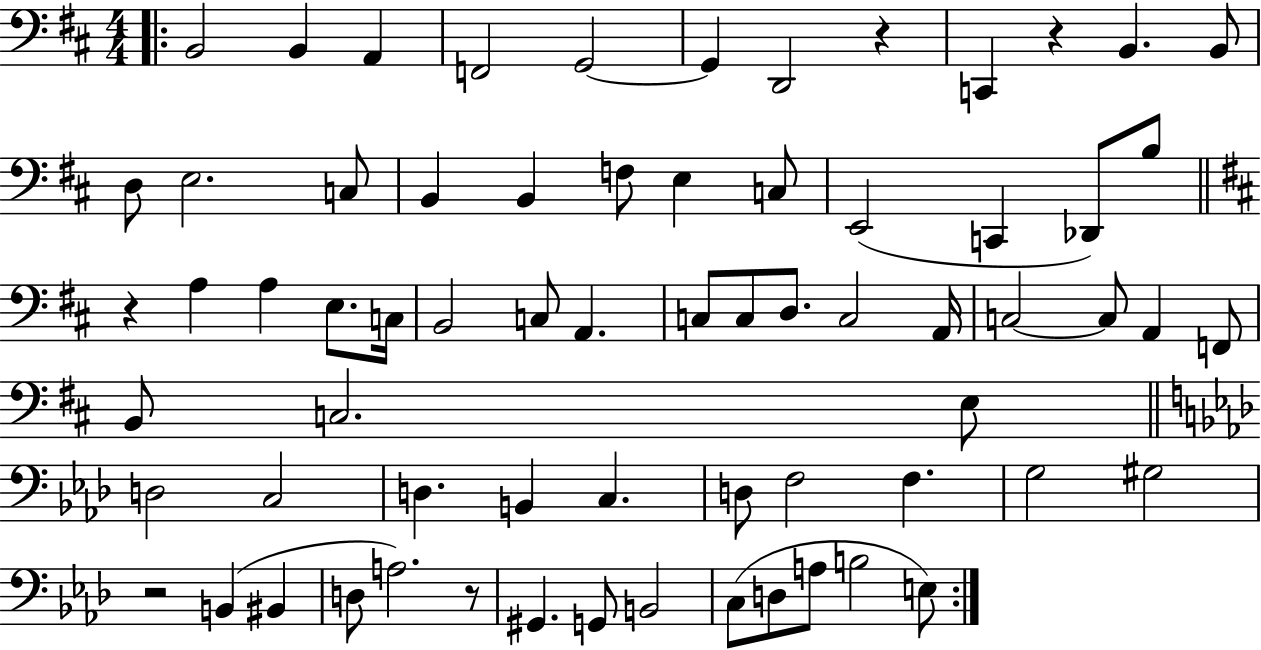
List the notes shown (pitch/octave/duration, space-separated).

B2/h B2/q A2/q F2/h G2/h G2/q D2/h R/q C2/q R/q B2/q. B2/e D3/e E3/h. C3/e B2/q B2/q F3/e E3/q C3/e E2/h C2/q Db2/e B3/e R/q A3/q A3/q E3/e. C3/s B2/h C3/e A2/q. C3/e C3/e D3/e. C3/h A2/s C3/h C3/e A2/q F2/e B2/e C3/h. E3/e D3/h C3/h D3/q. B2/q C3/q. D3/e F3/h F3/q. G3/h G#3/h R/h B2/q B#2/q D3/e A3/h. R/e G#2/q. G2/e B2/h C3/e D3/e A3/e B3/h E3/e